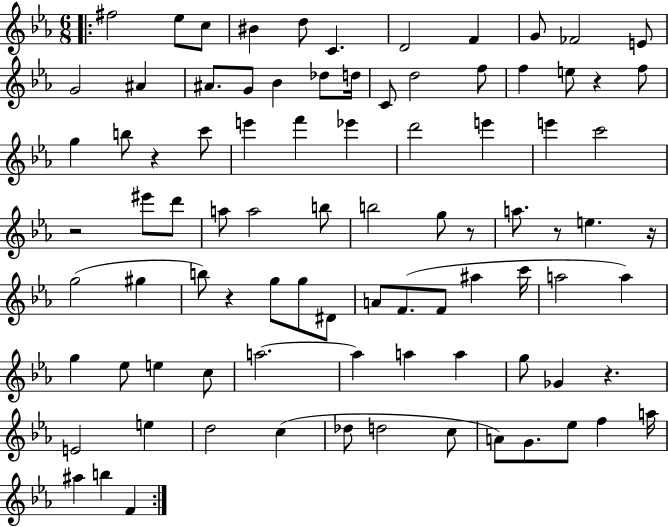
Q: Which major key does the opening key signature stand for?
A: Eb major